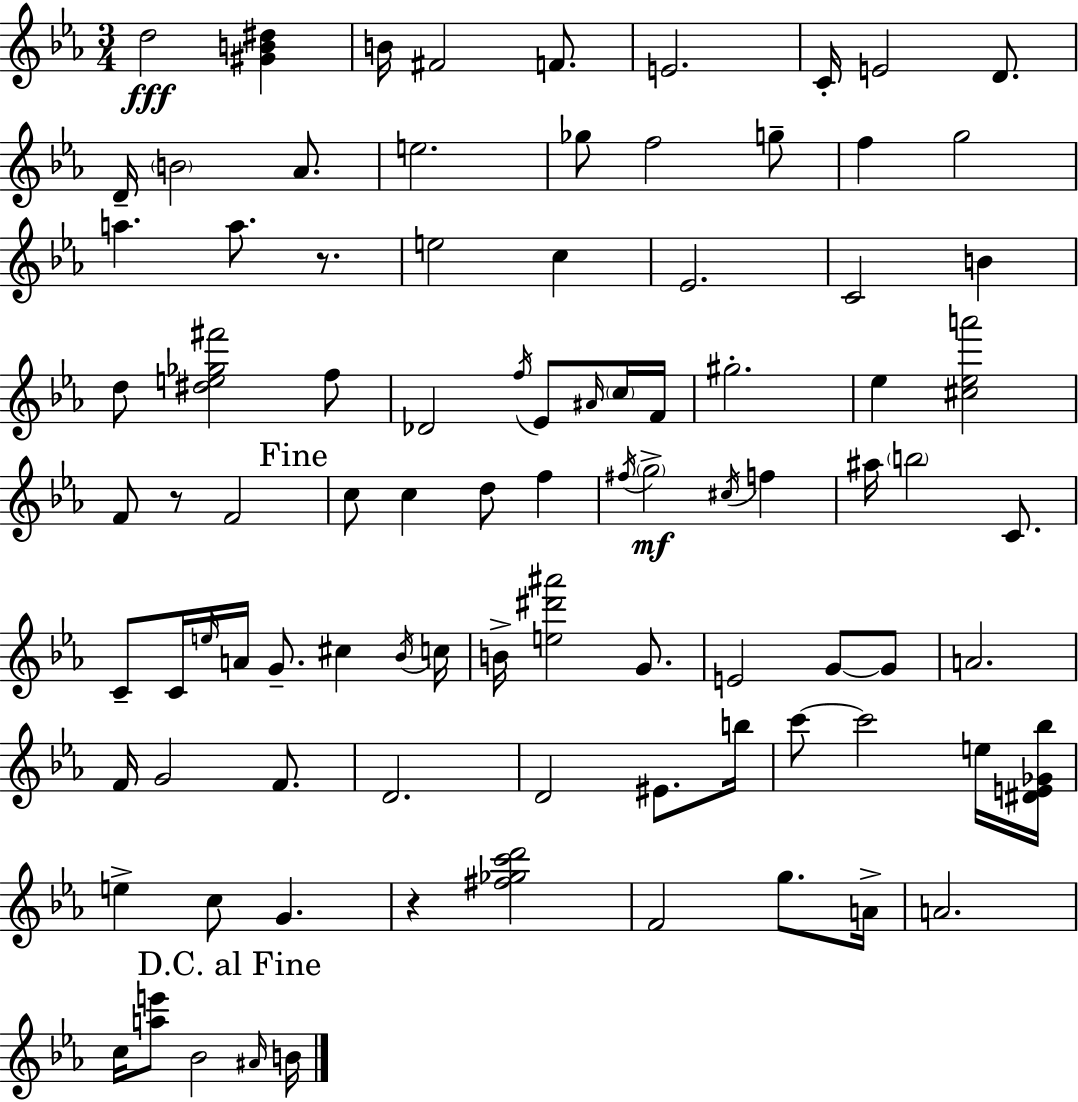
D5/h [G#4,B4,D#5]/q B4/s F#4/h F4/e. E4/h. C4/s E4/h D4/e. D4/s B4/h Ab4/e. E5/h. Gb5/e F5/h G5/e F5/q G5/h A5/q. A5/e. R/e. E5/h C5/q Eb4/h. C4/h B4/q D5/e [D#5,E5,Gb5,F#6]/h F5/e Db4/h {F5/s} Eb4/e {A#4/s} C5/s F4/s G#5/h. Eb5/q [C#5,Eb5,A6]/h F4/e R/e F4/h C5/e C5/q D5/e F5/q {F#5/s} G5/h {C#5/s} F5/q A#5/s B5/h C4/e. C4/e C4/s {E5/s} A4/s G4/e. C#5/q {Bb4/s} C5/s B4/s [E5,D#6,A#6]/h G4/e. E4/h G4/e G4/e A4/h. F4/s G4/h F4/e. D4/h. D4/h E#4/e. B5/s C6/e C6/h E5/s [D#4,E4,Gb4,Bb5]/s E5/q C5/e G4/q. R/q [F#5,Gb5,C6,D6]/h F4/h G5/e. A4/s A4/h. C5/s [A5,E6]/e Bb4/h {A#4/s} B4/s